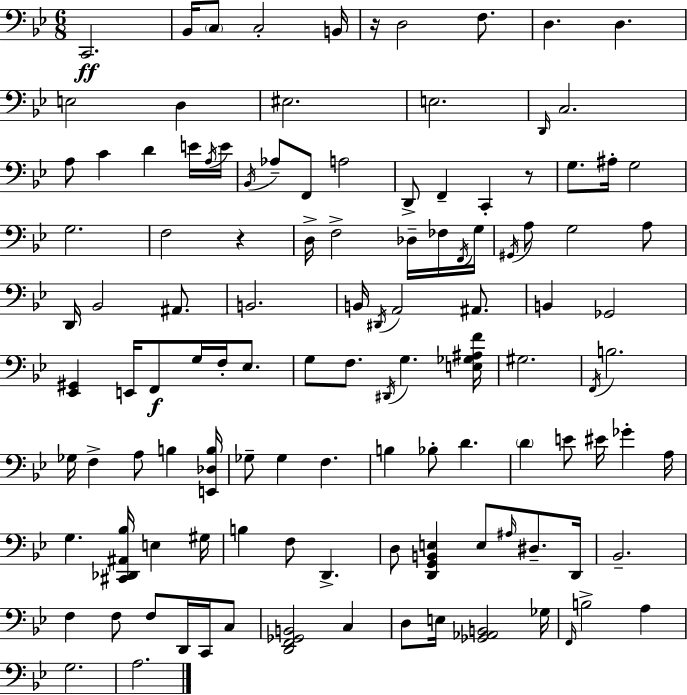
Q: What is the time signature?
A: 6/8